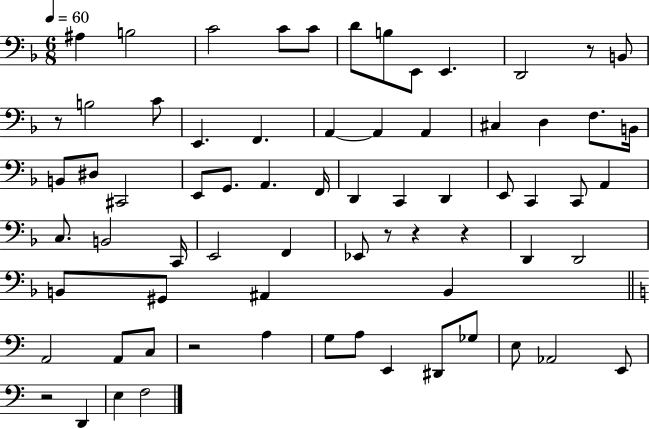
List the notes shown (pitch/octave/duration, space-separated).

A#3/q B3/h C4/h C4/e C4/e D4/e B3/e E2/e E2/q. D2/h R/e B2/e R/e B3/h C4/e E2/q. F2/q. A2/q A2/q A2/q C#3/q D3/q F3/e. B2/s B2/e D#3/e C#2/h E2/e G2/e. A2/q. F2/s D2/q C2/q D2/q E2/e C2/q C2/e A2/q C3/e. B2/h C2/s E2/h F2/q Eb2/e R/e R/q R/q D2/q D2/h B2/e G#2/e A#2/q B2/q A2/h A2/e C3/e R/h A3/q G3/e A3/e E2/q D#2/e Gb3/e E3/e Ab2/h E2/e R/h D2/q E3/q F3/h